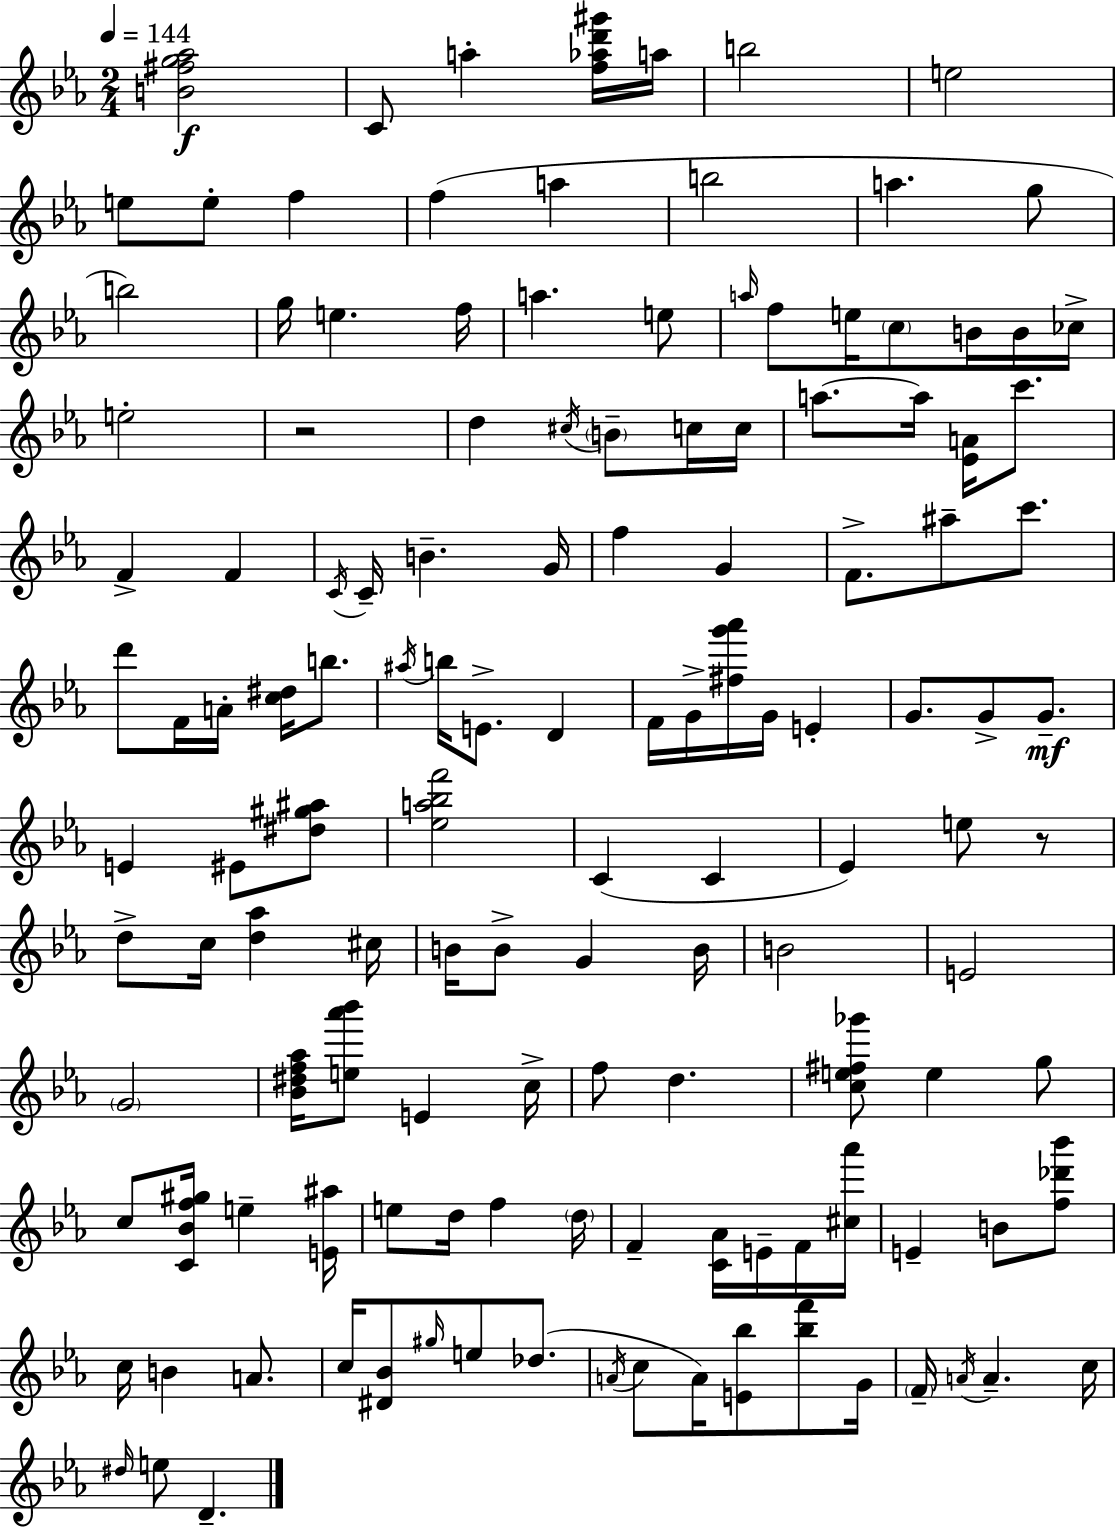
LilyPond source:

{
  \clef treble
  \numericTimeSignature
  \time 2/4
  \key ees \major
  \tempo 4 = 144
  <b' fis'' g'' aes''>2\f | c'8 a''4-. <f'' aes'' d''' gis'''>16 a''16 | b''2 | e''2 | \break e''8 e''8-. f''4 | f''4( a''4 | b''2 | a''4. g''8 | \break b''2) | g''16 e''4. f''16 | a''4. e''8 | \grace { a''16 } f''8 e''16 \parenthesize c''8 b'16 b'16 ces''16-> | \break e''2-. | r2 | d''4 \acciaccatura { cis''16 } \parenthesize b'8-- c''16 c''16 | a''8.~ a''16 <ees' a'>16 c'''8. | \break f'4-> f'4 | \acciaccatura { c'16 } c'16-- b'4.-- g'16 | f''4 g'4 | f'8.-> ais''8-- c'''8. | \break d'''8 f'16 a'16-. <c'' dis''>16 b''8. | \acciaccatura { ais''16 } b''16 e'8.-> d'4 | f'16 g'16-> <fis'' g''' aes'''>16 g'16 e'4-. | g'8. g'8-> g'8.--\mf | \break e'4 eis'8 <dis'' gis'' ais''>8 | <ees'' a'' bes'' f'''>2 | c'4( c'4 | ees'4) e''8 r8 | \break d''8-> c''16 <d'' aes''>4 cis''16 | b'16 b'8-> g'4 b'16 | b'2 | e'2 | \break \parenthesize g'2 | <bes' dis'' f'' aes''>16 <e'' aes''' bes'''>8 e'4 c''16-> | f''8 d''4. | <c'' e'' fis'' ges'''>8 e''4 g''8 | \break c''8 <c' bes' f'' gis''>16 e''4-- <e' ais''>16 | e''8 d''16 f''4 \parenthesize d''16 | f'4-- <c' aes'>16 e'16-- f'16 <cis'' aes'''>16 | e'4-- b'8 <f'' des''' bes'''>8 | \break c''16 b'4 a'8. | c''16 <dis' bes'>8 \grace { gis''16 } e''8 des''8.( | \acciaccatura { a'16 } c''8 a'16) <e' bes''>8 <bes'' f'''>8 g'16 | \parenthesize f'16-- \acciaccatura { a'16 } a'4.-- c''16 | \break \grace { dis''16 } e''8 d'4.-- | \bar "|."
}